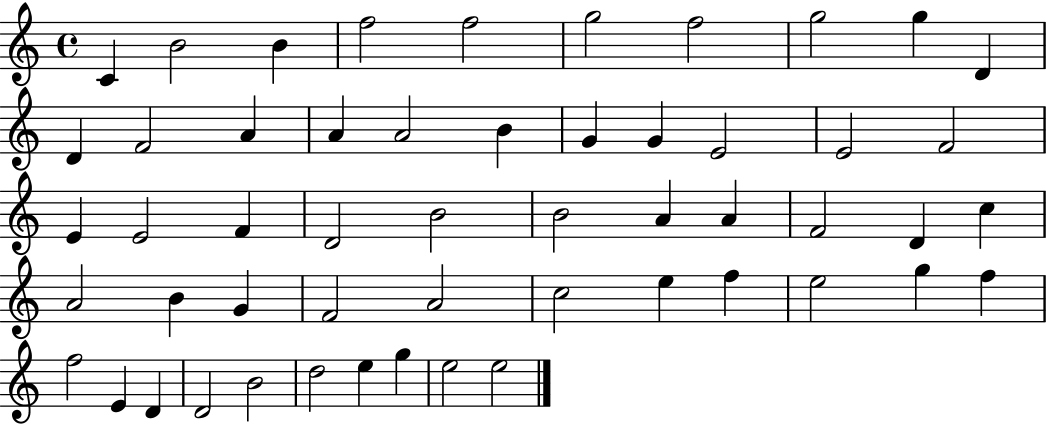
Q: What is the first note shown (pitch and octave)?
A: C4